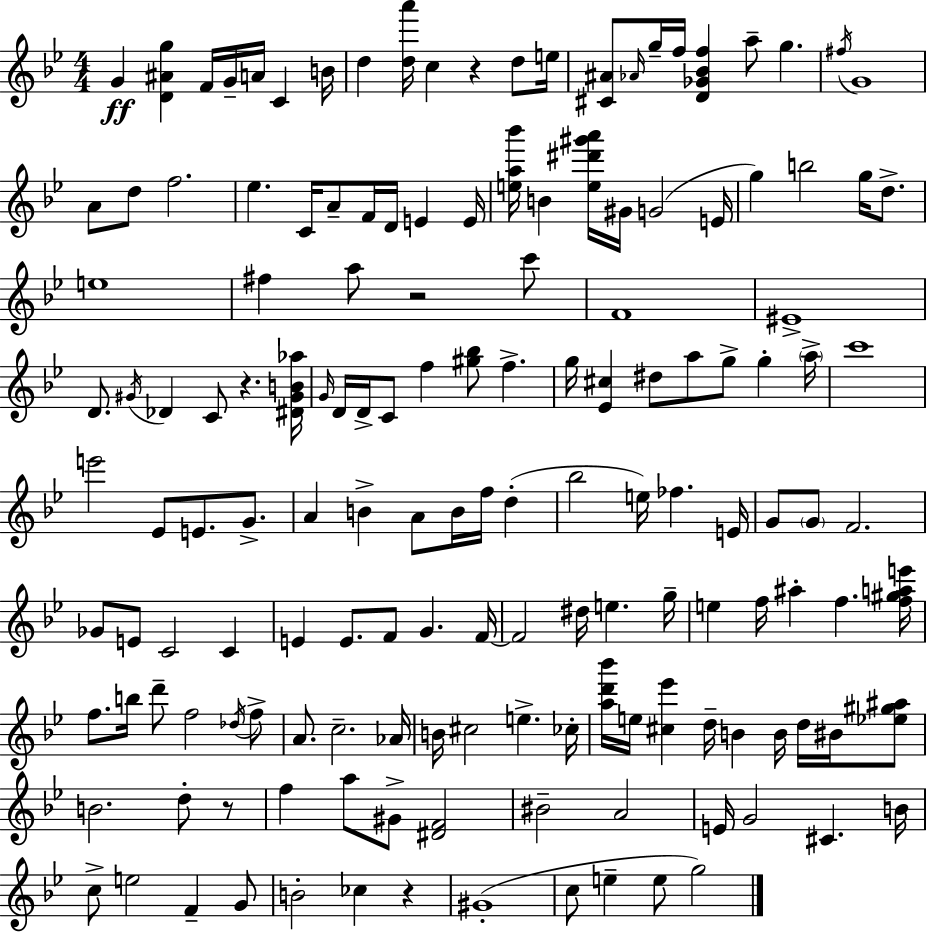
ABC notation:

X:1
T:
M:4/4
L:1/8
K:Gm
!ff!G2 [D^Ag]2 F/2 !tenuto!G/2 =A/2 C2 =B/2 | d2 [da']/2 c2 z2 d =e/2 | [^C^A] {_A/2} !tenuto!g/2 f/2 [D_GBf]2 !tenuto!=a =g3 | {/^f/2} G8 |
A d f6 | e3 C/2 !tenuto!A F/2 D/2 =E2 =E/2 | [=eab']/2 =B2 [=e^d'^g'a']/2 ^G/2 (=G4 =E/2 | g2) =b4 g/2 !accent!d3/2 |
=e8 | ^f2 a z4 c' | F8 | !accent!^E8 |
D3/2 {/^G/2} _D2 C z3 [^D^G=B_a]/2 | {G/2} D/2 !accent!D/2 C f2 [^gb] !accent!f3 | g/2 [E^c]2 ^d a !accent!g .g2 !accent!a/2 | c'8 |
=e'4 _E =E3/2 !accent!G3/2 | A2 !accent!=B2 A =B/2 f/2 (.d2 | b4 =e/2) _f3 =E/2 | G G F6 |
_G =E C4 C2 | =E2 =E3/2 F G3 F/2- | F4 ^d/2 =e3 !tenuto!g/2 | =e2 f/2 .^a2 f3 [f^g=a=e']/2 |
f3/2 =b/2 !tenuto!d' f4 {/_d/2} !accent!f | A3/2 !tenuto!c6 _A/2 | =B/2 ^c4 !accent!=e3 ._c/2 | [ad'b']/2 =e/2 [^c_e']2 !tenuto!d/2 =B2 =B/2 d/2 ^B/2 [_e^g^a] |
=B6 .d z | f2 a !accent!^G [^DF]4 | !tenuto!^B4 A4 | =E/2 G4 ^C3 =B/2 |
!accent!c =e4 !tenuto!F2 G | .=B4 _c2 z2 | (.^G8 | c !tenuto!=e2 =e g4) |]